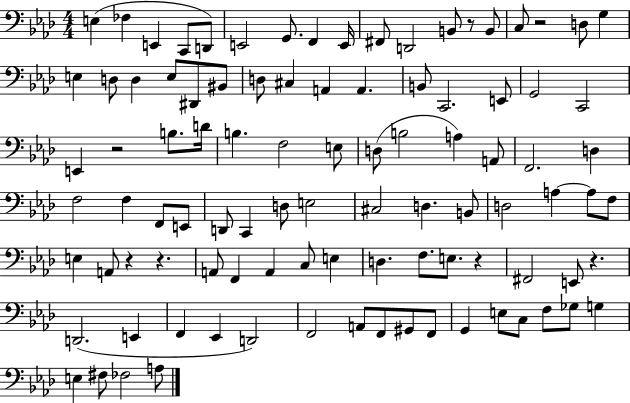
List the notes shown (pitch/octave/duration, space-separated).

E3/q Fb3/q E2/q C2/e D2/e E2/h G2/e. F2/q E2/s F#2/e D2/h B2/e R/e B2/e C3/e R/h D3/e G3/q E3/q D3/e D3/q E3/e D#2/e B#2/e D3/e C#3/q A2/q A2/q. B2/e C2/h. E2/e G2/h C2/h E2/q R/h B3/e. D4/s B3/q. F3/h E3/e D3/e B3/h A3/q A2/e F2/h. D3/q F3/h F3/q F2/e E2/e D2/e C2/q D3/e E3/h C#3/h D3/q. B2/e D3/h A3/q A3/e F3/e E3/q A2/e R/q R/q. A2/e F2/q A2/q C3/e E3/q D3/q. F3/e. E3/e. R/q F#2/h E2/e R/q. D2/h. E2/q F2/q Eb2/q D2/h F2/h A2/e F2/e G#2/e F2/e G2/q E3/e C3/e F3/e Gb3/e G3/q E3/q F#3/e Fb3/h A3/e